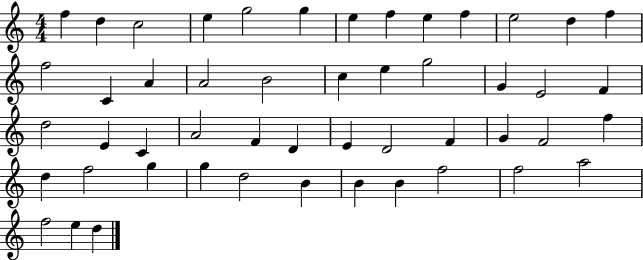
F5/q D5/q C5/h E5/q G5/h G5/q E5/q F5/q E5/q F5/q E5/h D5/q F5/q F5/h C4/q A4/q A4/h B4/h C5/q E5/q G5/h G4/q E4/h F4/q D5/h E4/q C4/q A4/h F4/q D4/q E4/q D4/h F4/q G4/q F4/h F5/q D5/q F5/h G5/q G5/q D5/h B4/q B4/q B4/q F5/h F5/h A5/h F5/h E5/q D5/q